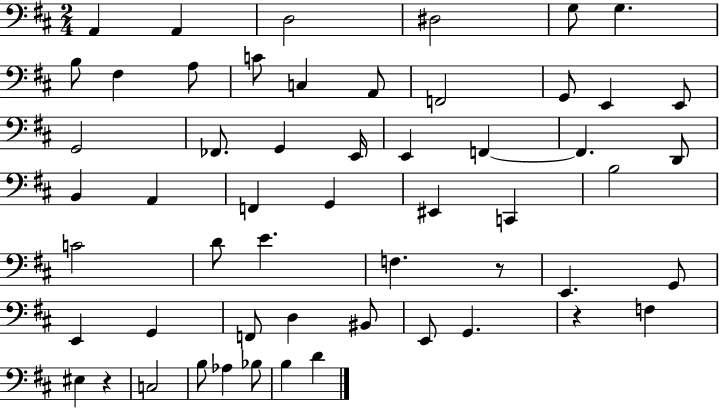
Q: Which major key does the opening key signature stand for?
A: D major